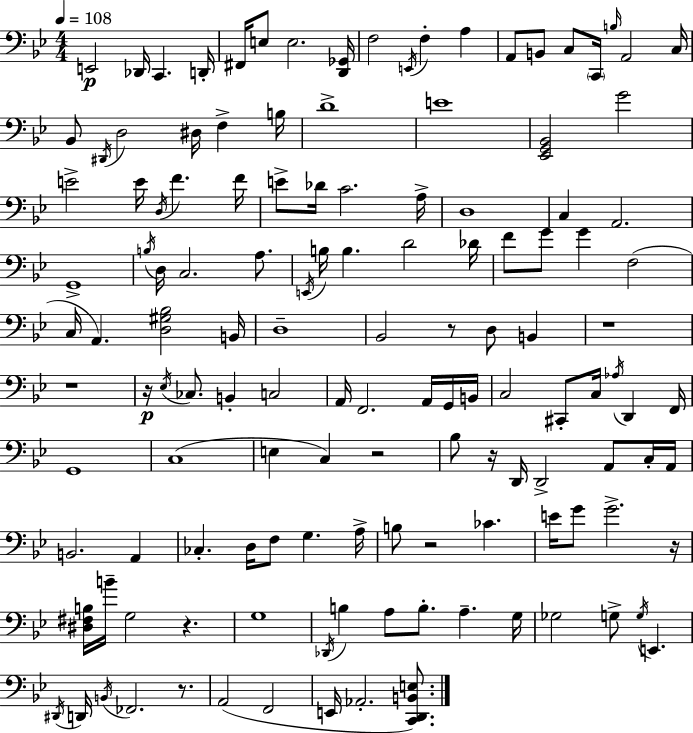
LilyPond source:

{
  \clef bass
  \numericTimeSignature
  \time 4/4
  \key g \minor
  \tempo 4 = 108
  e,2\p des,16 c,4. d,16-. | fis,16 e8 e2. <d, ges,>16 | f2 \acciaccatura { e,16 } f4-. a4 | a,8 b,8 c8 \parenthesize c,16 \grace { b16 } a,2 c16 | \break bes,8 \acciaccatura { dis,16 } d2 dis16 f4-> b16 | d'1-> | e'1 | <ees, g, bes,>2 g'2 | \break e'2-> e'16 \acciaccatura { d16 } f'4. f'16 | e'8-> des'16 c'2. a16-> | d1 | c4 a,2. | \break g,1-> | \acciaccatura { b16 } d16 c2. a8. | \acciaccatura { e,16 } b16 b4. d'2 des'16 | f'8 g'8 g'4 f2( | \break c16 a,4.) <d gis bes>2 b,16 | d1-- | bes,2 r8 d8 b,4 | r1 | \break r1 | r16\p \acciaccatura { ees16 } ces8. b,4-. c2 | a,16 f,2. a,16 g,16 b,16 | c2 cis,8-. c16 \acciaccatura { aes16 } d,4 f,16 | \break g,1 | c1( | e4 c4) r2 | bes8 r16 d,16 d,2-> a,8 c16-. a,16 | \break b,2. a,4 | ces4.-. d16 f8 g4. a16-> | b8 r2 ces'4. | e'16 g'8 g'2.-> r16 | \break <dis fis b>16 b'16-- g2 r4. | g1 | \acciaccatura { des,16 } b4 a8 b8.-. a4.-- g16 | ges2 g8-> \acciaccatura { g16 } e,4. | \break \acciaccatura { dis,16 } d,16 \acciaccatura { b,16 } fes,2. r8. | a,2( f,2 | e,16 aes,2.-. <c, d, b, e>8.) | \bar "|."
}